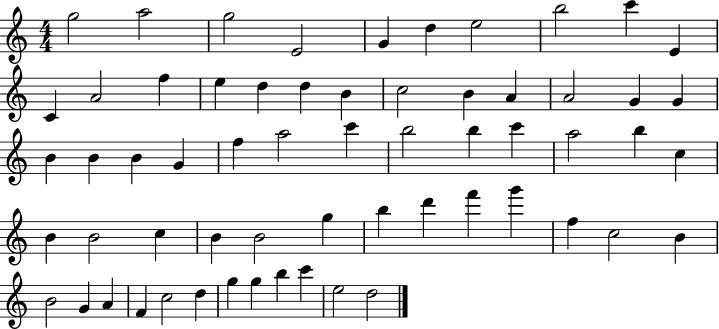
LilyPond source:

{
  \clef treble
  \numericTimeSignature
  \time 4/4
  \key c \major
  g''2 a''2 | g''2 e'2 | g'4 d''4 e''2 | b''2 c'''4 e'4 | \break c'4 a'2 f''4 | e''4 d''4 d''4 b'4 | c''2 b'4 a'4 | a'2 g'4 g'4 | \break b'4 b'4 b'4 g'4 | f''4 a''2 c'''4 | b''2 b''4 c'''4 | a''2 b''4 c''4 | \break b'4 b'2 c''4 | b'4 b'2 g''4 | b''4 d'''4 f'''4 g'''4 | f''4 c''2 b'4 | \break b'2 g'4 a'4 | f'4 c''2 d''4 | g''4 g''4 b''4 c'''4 | e''2 d''2 | \break \bar "|."
}